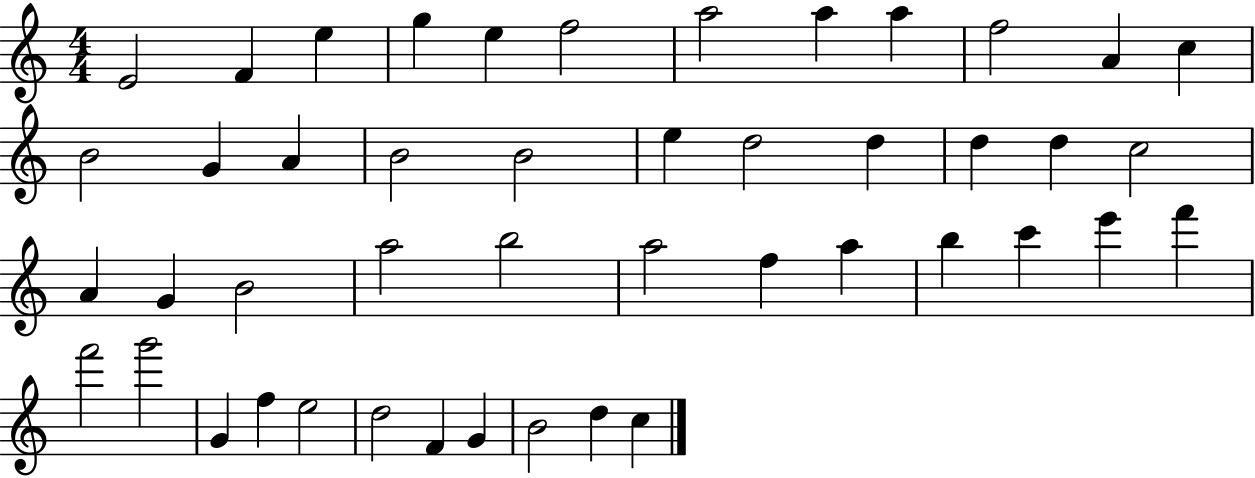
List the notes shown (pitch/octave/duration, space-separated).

E4/h F4/q E5/q G5/q E5/q F5/h A5/h A5/q A5/q F5/h A4/q C5/q B4/h G4/q A4/q B4/h B4/h E5/q D5/h D5/q D5/q D5/q C5/h A4/q G4/q B4/h A5/h B5/h A5/h F5/q A5/q B5/q C6/q E6/q F6/q F6/h G6/h G4/q F5/q E5/h D5/h F4/q G4/q B4/h D5/q C5/q